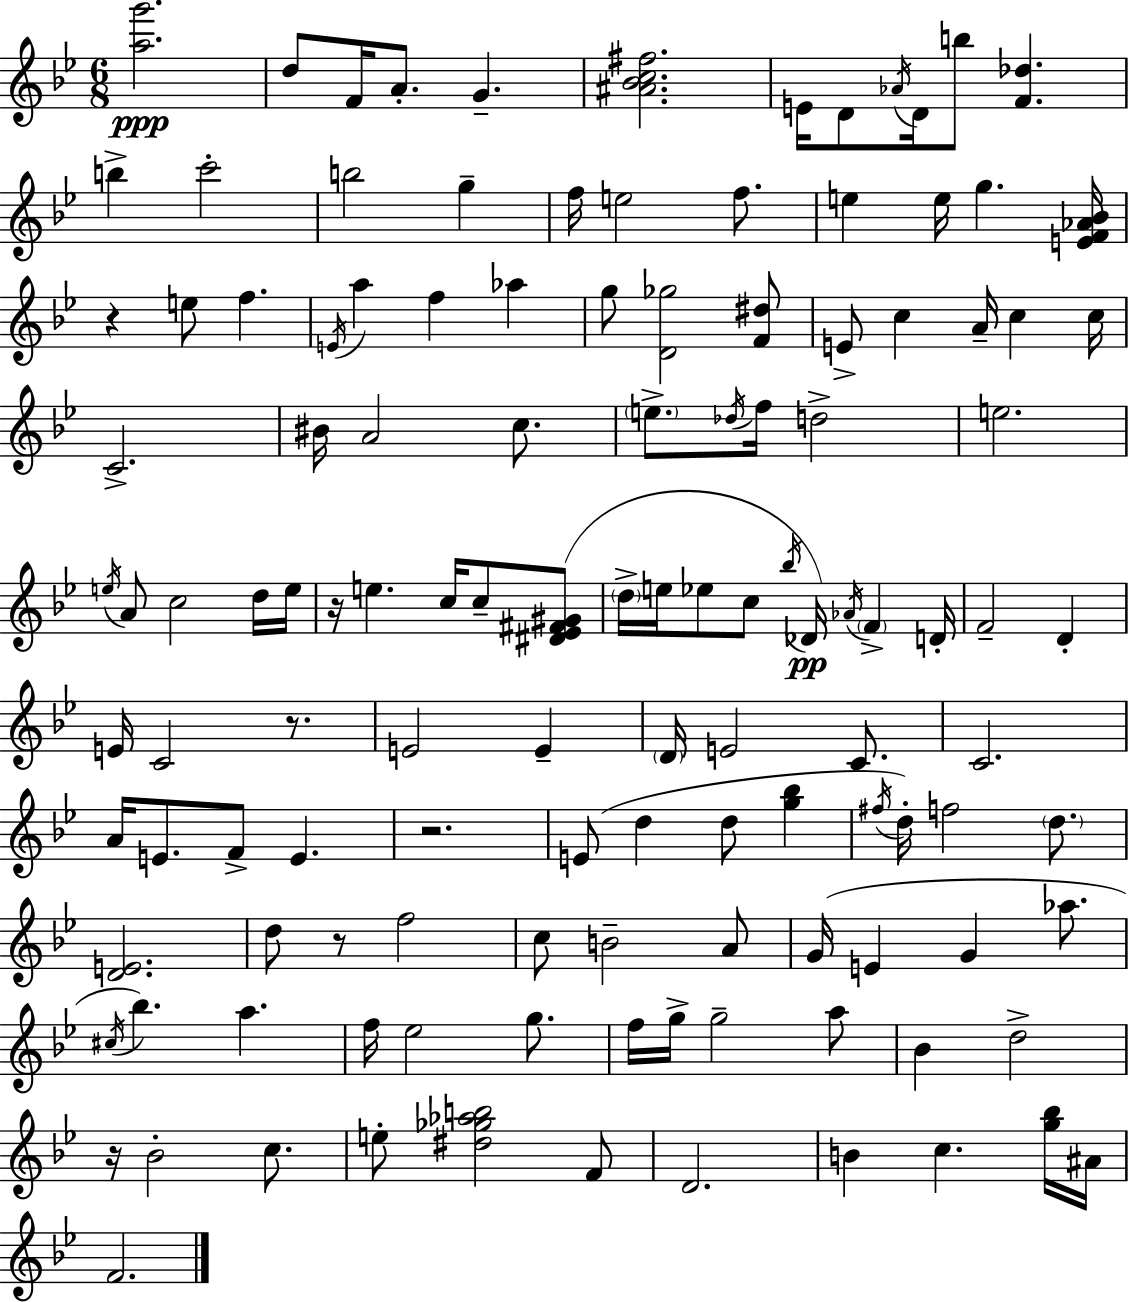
[A5,G6]/h. D5/e F4/s A4/e. G4/q. [A#4,Bb4,C5,F#5]/h. E4/s D4/e {Ab4/s} D4/s B5/e [F4,Db5]/q. B5/q C6/h B5/h G5/q F5/s E5/h F5/e. E5/q E5/s G5/q. [E4,F4,Ab4,Bb4]/s R/q E5/e F5/q. {E4/s} A5/q F5/q Ab5/q G5/e [D4,Gb5]/h [F4,D#5]/e E4/e C5/q A4/s C5/q C5/s C4/h. B#4/s A4/h C5/e. E5/e. {Db5/s} F5/s D5/h E5/h. {E5/s} A4/e C5/h D5/s E5/s R/s E5/q. C5/s C5/e [D#4,Eb4,F#4,G#4]/e D5/s E5/s Eb5/e C5/e {Bb5/s} Db4/s {Ab4/s} F4/q D4/s F4/h D4/q E4/s C4/h R/e. E4/h E4/q D4/s E4/h C4/e. C4/h. A4/s E4/e. F4/e E4/q. R/h. E4/e D5/q D5/e [G5,Bb5]/q {F#5/s} D5/s F5/h D5/e. [D4,E4]/h. D5/e R/e F5/h C5/e B4/h A4/e G4/s E4/q G4/q Ab5/e. {C#5/s} Bb5/q. A5/q. F5/s Eb5/h G5/e. F5/s G5/s G5/h A5/e Bb4/q D5/h R/s Bb4/h C5/e. E5/e [D#5,Gb5,Ab5,B5]/h F4/e D4/h. B4/q C5/q. [G5,Bb5]/s A#4/s F4/h.